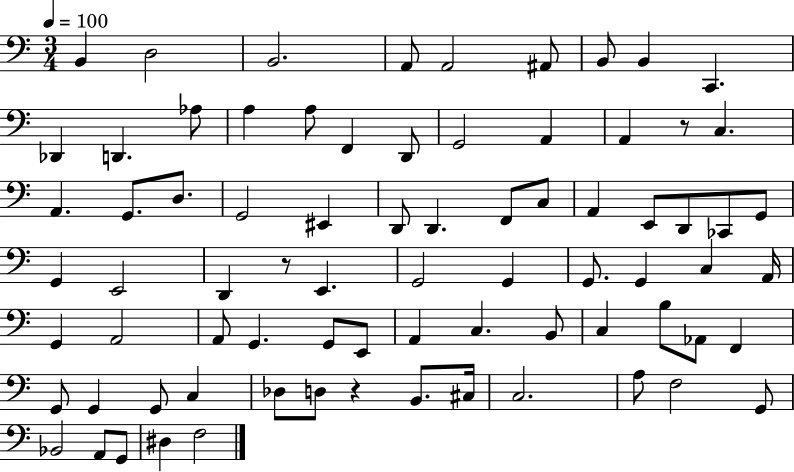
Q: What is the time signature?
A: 3/4